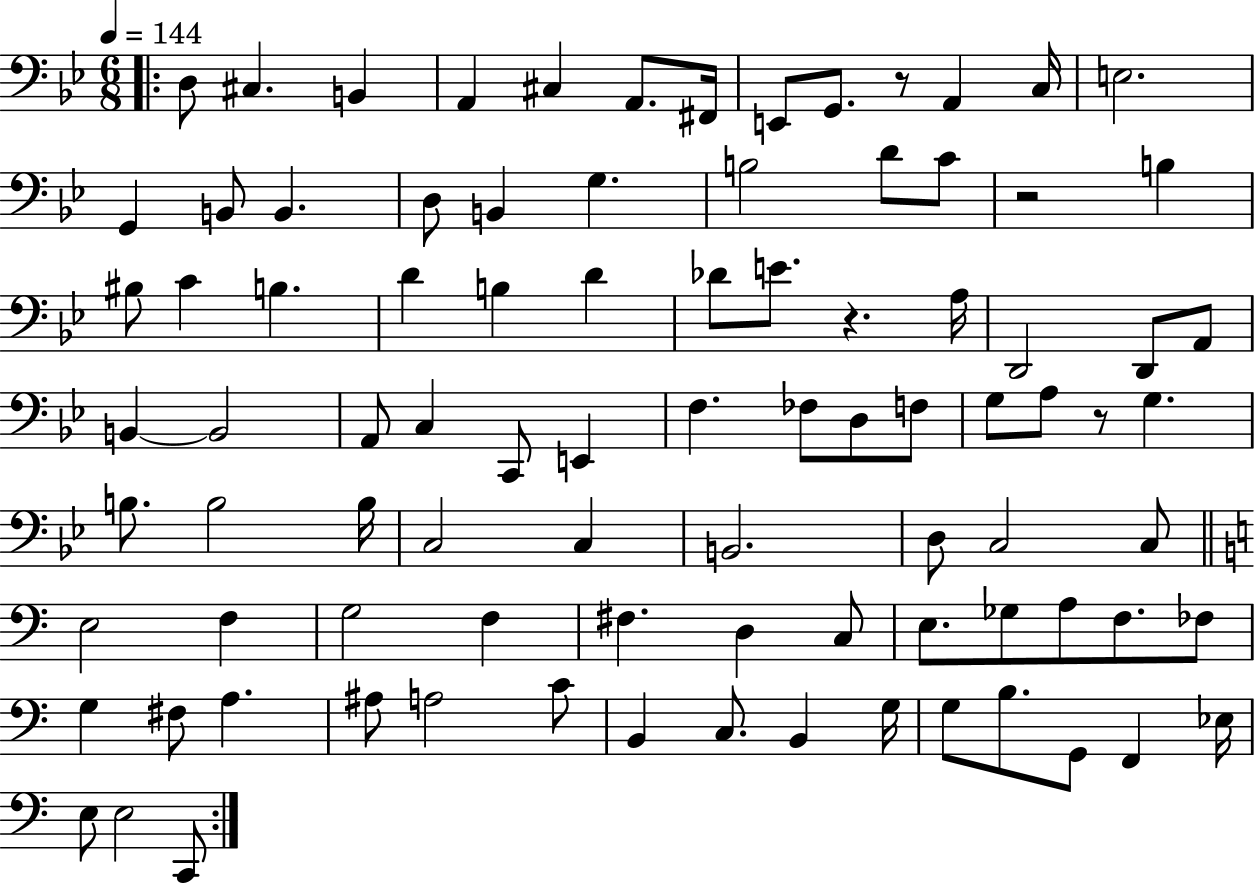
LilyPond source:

{
  \clef bass
  \numericTimeSignature
  \time 6/8
  \key bes \major
  \tempo 4 = 144
  \repeat volta 2 { \bar ".|:" d8 cis4. b,4 | a,4 cis4 a,8. fis,16 | e,8 g,8. r8 a,4 c16 | e2. | \break g,4 b,8 b,4. | d8 b,4 g4. | b2 d'8 c'8 | r2 b4 | \break bis8 c'4 b4. | d'4 b4 d'4 | des'8 e'8. r4. a16 | d,2 d,8 a,8 | \break b,4~ b,2 | a,8 c4 c,8 e,4 | f4. fes8 d8 f8 | g8 a8 r8 g4. | \break b8. b2 b16 | c2 c4 | b,2. | d8 c2 c8 | \break \bar "||" \break \key a \minor e2 f4 | g2 f4 | fis4. d4 c8 | e8. ges8 a8 f8. fes8 | \break g4 fis8 a4. | ais8 a2 c'8 | b,4 c8. b,4 g16 | g8 b8. g,8 f,4 ees16 | \break e8 e2 c,8 | }
}